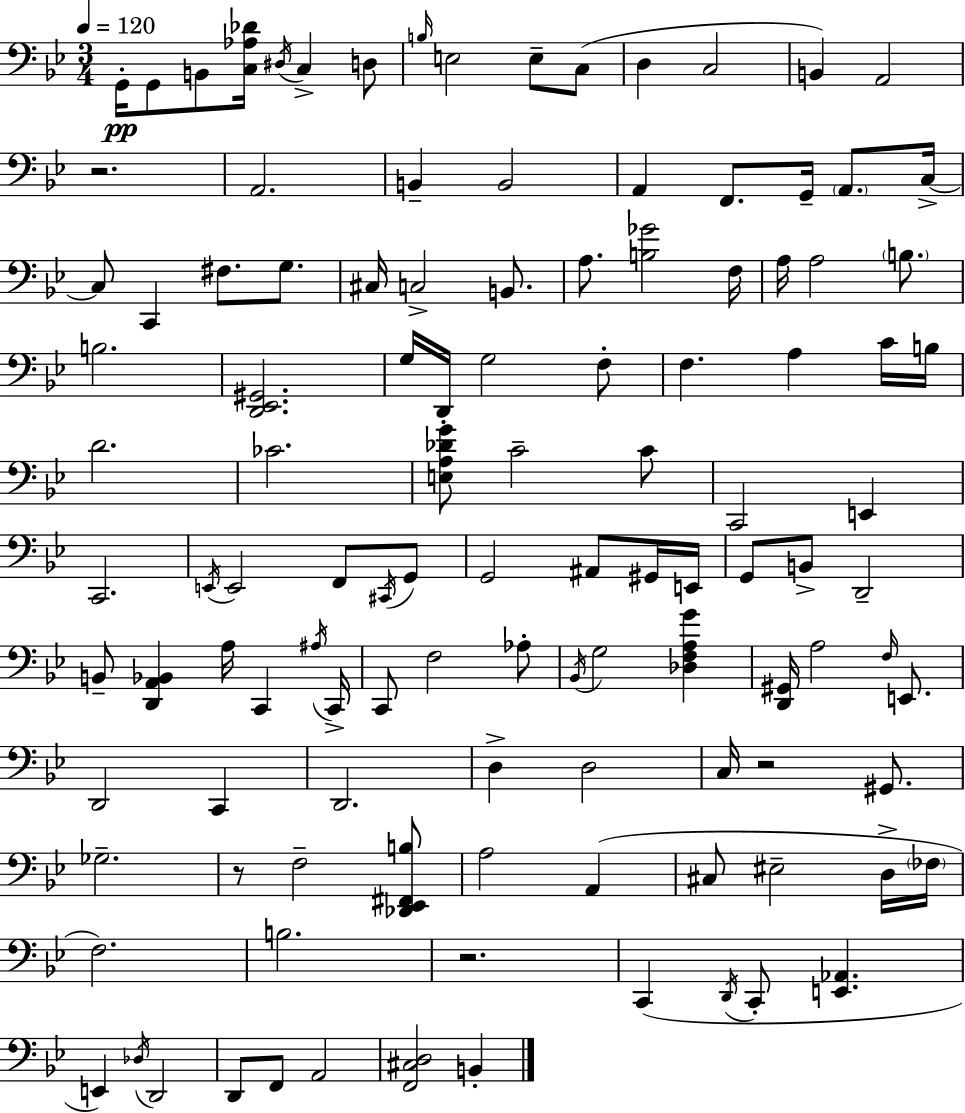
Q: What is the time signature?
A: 3/4